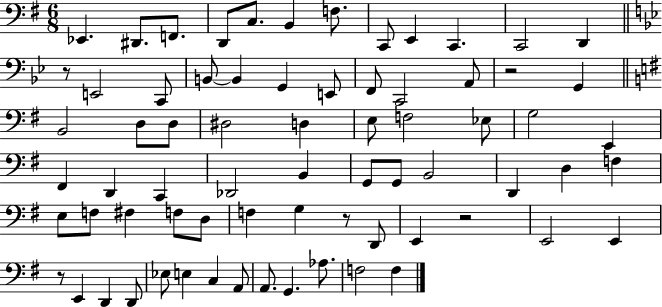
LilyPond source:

{
  \clef bass
  \numericTimeSignature
  \time 6/8
  \key g \major
  ees,4. dis,8. f,8. | d,8 c8. b,4 f8. | c,8 e,4 c,4. | c,2 d,4 | \break \bar "||" \break \key bes \major r8 e,2 c,8 | b,8~ b,4 g,4 e,8 | f,8 c,2 a,8 | r2 g,4 | \break \bar "||" \break \key g \major b,2 d8 d8 | dis2 d4 | e8 f2 ees8 | g2 e,4 | \break fis,4 d,4 c,4 | des,2 b,4 | g,8 g,8 b,2 | d,4 d4 f4 | \break e8 f8 fis4 f8 d8 | f4 g4 r8 d,8 | e,4 r2 | e,2 e,4 | \break r8 e,4 d,4 d,8 | ees8 e4 c4 a,8 | a,8. g,4. aes8. | f2 f4 | \break \bar "|."
}